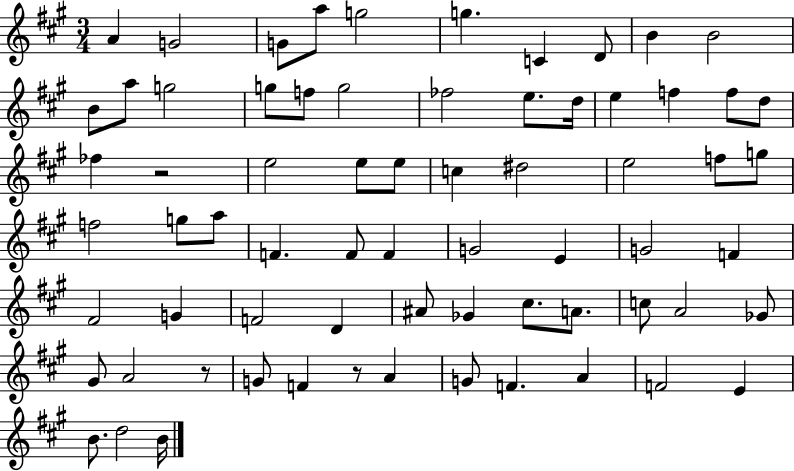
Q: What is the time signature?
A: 3/4